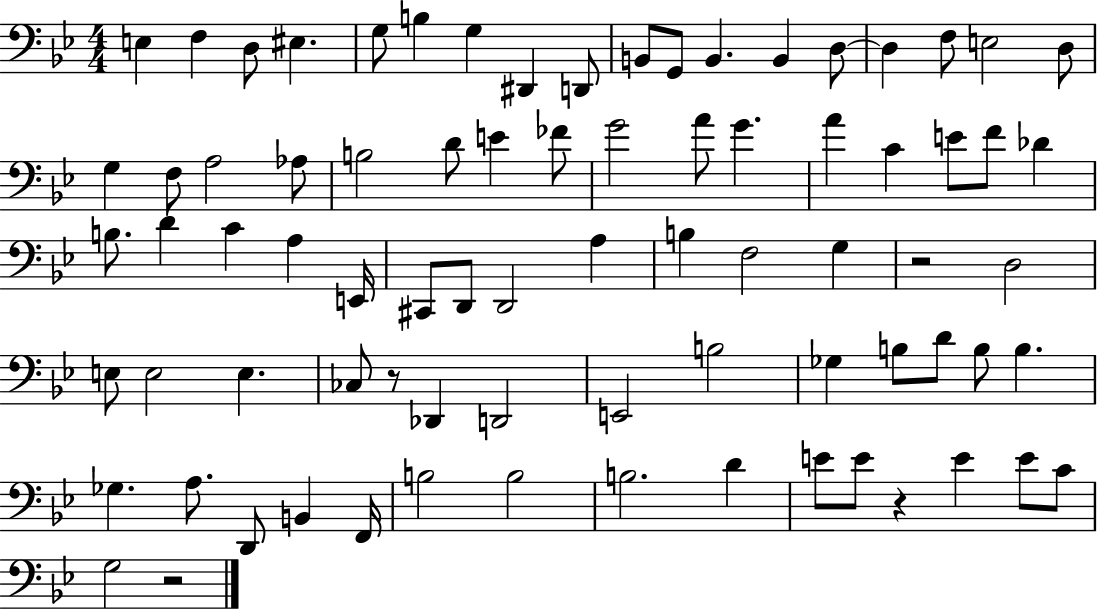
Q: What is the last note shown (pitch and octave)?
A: G3